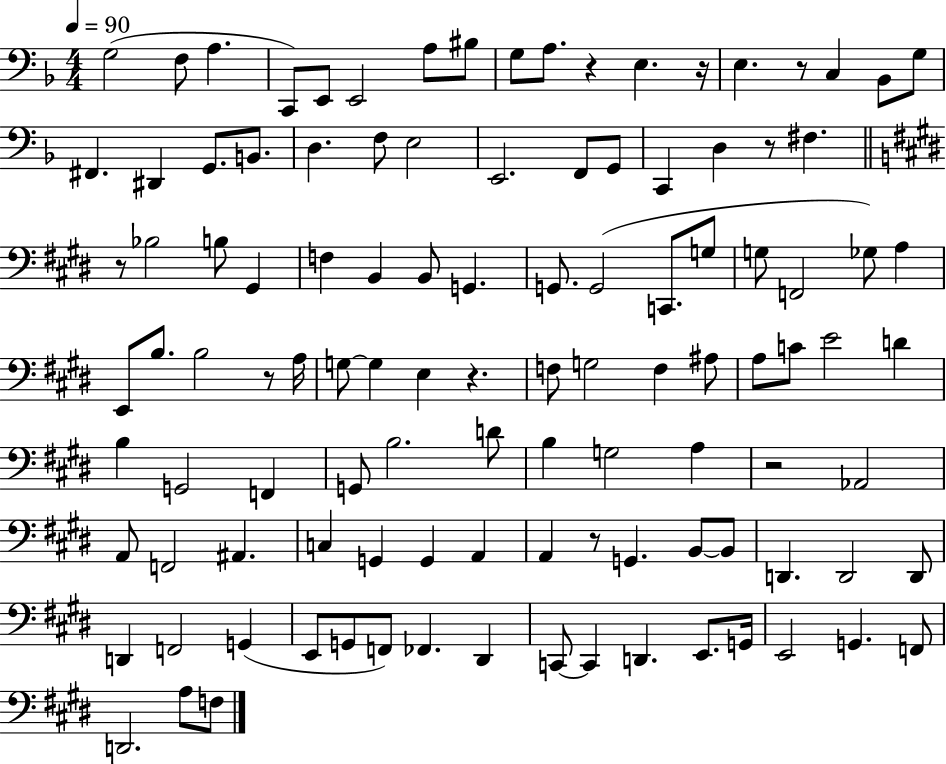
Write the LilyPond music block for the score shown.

{
  \clef bass
  \numericTimeSignature
  \time 4/4
  \key f \major
  \tempo 4 = 90
  g2( f8 a4. | c,8) e,8 e,2 a8 bis8 | g8 a8. r4 e4. r16 | e4. r8 c4 bes,8 g8 | \break fis,4. dis,4 g,8. b,8. | d4. f8 e2 | e,2. f,8 g,8 | c,4 d4 r8 fis4. | \break \bar "||" \break \key e \major r8 bes2 b8 gis,4 | f4 b,4 b,8 g,4. | g,8. g,2( c,8. g8 | g8 f,2 ges8) a4 | \break e,8 b8. b2 r8 a16 | g8~ g4 e4 r4. | f8 g2 f4 ais8 | a8 c'8 e'2 d'4 | \break b4 g,2 f,4 | g,8 b2. d'8 | b4 g2 a4 | r2 aes,2 | \break a,8 f,2 ais,4. | c4 g,4 g,4 a,4 | a,4 r8 g,4. b,8~ b,8 | d,4. d,2 d,8 | \break d,4 f,2 g,4( | e,8 g,8 f,8) fes,4. dis,4 | c,8~ c,4 d,4. e,8. g,16 | e,2 g,4. f,8 | \break d,2. a8 f8 | \bar "|."
}